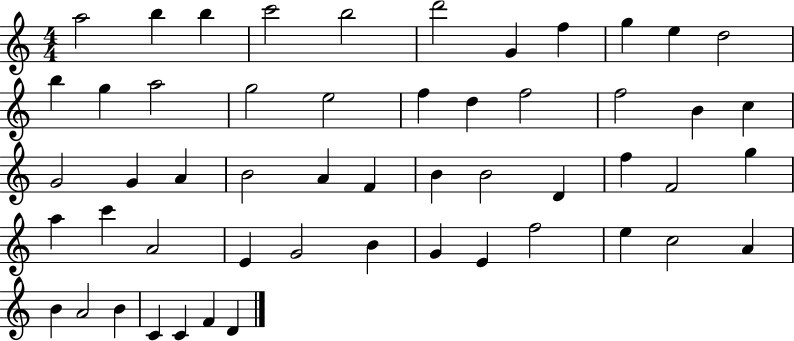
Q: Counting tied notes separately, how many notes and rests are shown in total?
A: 53